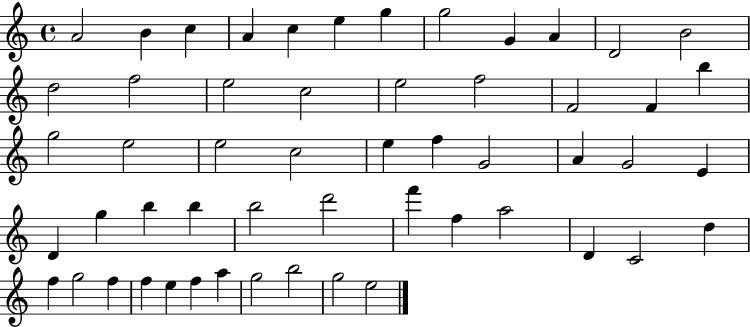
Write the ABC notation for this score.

X:1
T:
M:C
L:1/8
K:C
A4 B2 c2 | A2 c2 e2 g2 | g4 G2 A2 | D4 B4 |
d4 f4 | e4 c4 | e4 f4 | F4 F2 b2 |
g4 e4 | e4 c4 | e2 f2 G4 | A2 G4 E2 |
D2 g2 b2 b2 | b4 d'4 | f'2 f2 a4 | D2 C4 d2 |
f2 g4 f2 | f2 e2 f2 a2 | g4 b4 | g4 e4 |]